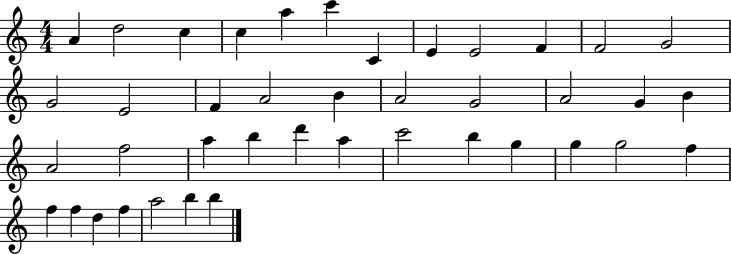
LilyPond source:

{
  \clef treble
  \numericTimeSignature
  \time 4/4
  \key c \major
  a'4 d''2 c''4 | c''4 a''4 c'''4 c'4 | e'4 e'2 f'4 | f'2 g'2 | \break g'2 e'2 | f'4 a'2 b'4 | a'2 g'2 | a'2 g'4 b'4 | \break a'2 f''2 | a''4 b''4 d'''4 a''4 | c'''2 b''4 g''4 | g''4 g''2 f''4 | \break f''4 f''4 d''4 f''4 | a''2 b''4 b''4 | \bar "|."
}